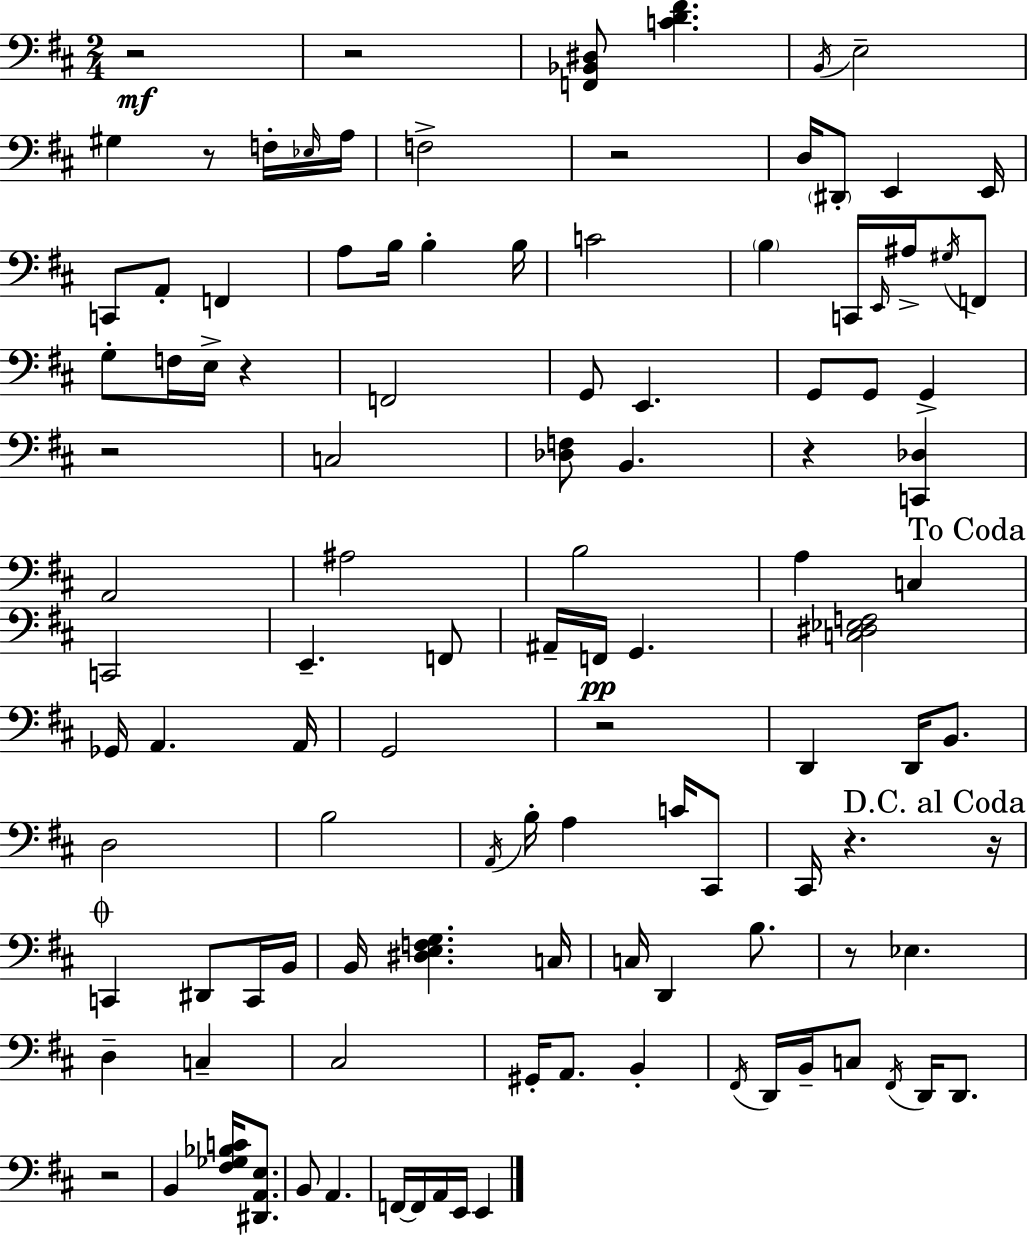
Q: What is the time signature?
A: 2/4